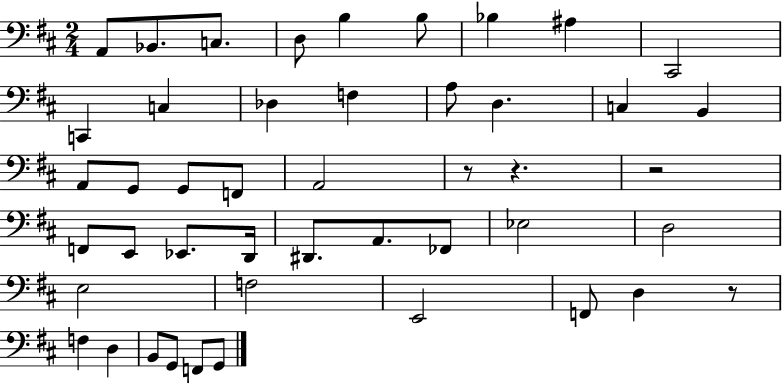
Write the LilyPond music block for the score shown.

{
  \clef bass
  \numericTimeSignature
  \time 2/4
  \key d \major
  a,8 bes,8. c8. | d8 b4 b8 | bes4 ais4 | cis,2 | \break c,4 c4 | des4 f4 | a8 d4. | c4 b,4 | \break a,8 g,8 g,8 f,8 | a,2 | r8 r4. | r2 | \break f,8 e,8 ees,8. d,16 | dis,8. a,8. fes,8 | ees2 | d2 | \break e2 | f2 | e,2 | f,8 d4 r8 | \break f4 d4 | b,8 g,8 f,8 g,8 | \bar "|."
}